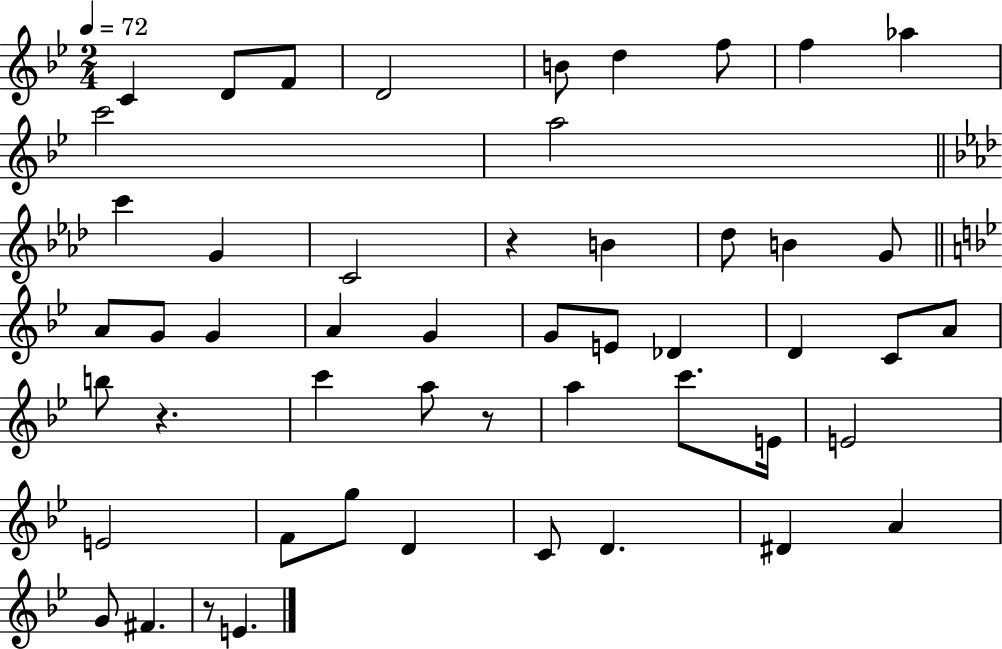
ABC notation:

X:1
T:
M:2/4
L:1/8
Q:1/4=72
K:Bb
C2 D F | D4 | =B d2 f | f2 _a2 |
c'4 | a4 ||
K:Ab
c'2 G2 | C4 | z2 =B2 | d =B2 G ||
K:Bb
A G G2 | A2 G2 | G =E _D2 | D2 C A |
=b z3 | c'2 a z | a2 c'3/2 =E/2 | =E4 |
=E4 | F g D2 | C D3 | ^D2 A2 |
G ^F3 | z =E3 |]